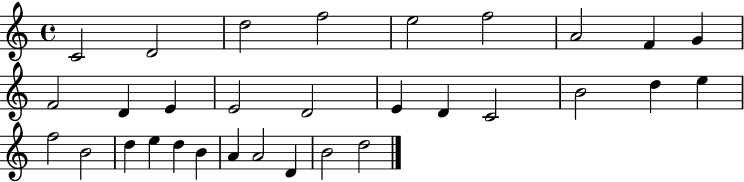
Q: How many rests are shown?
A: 0